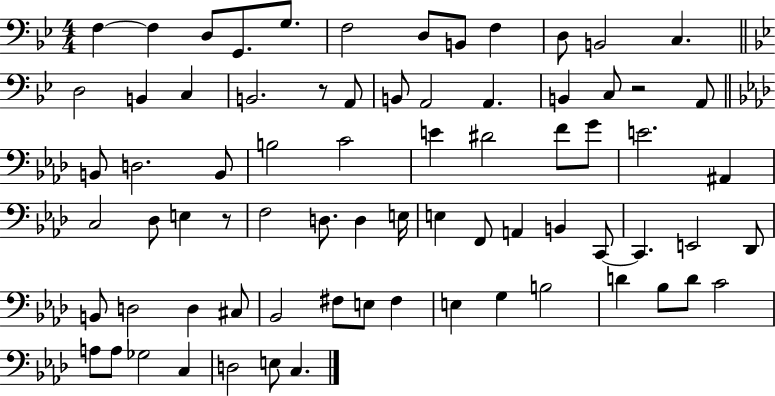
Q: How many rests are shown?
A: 3